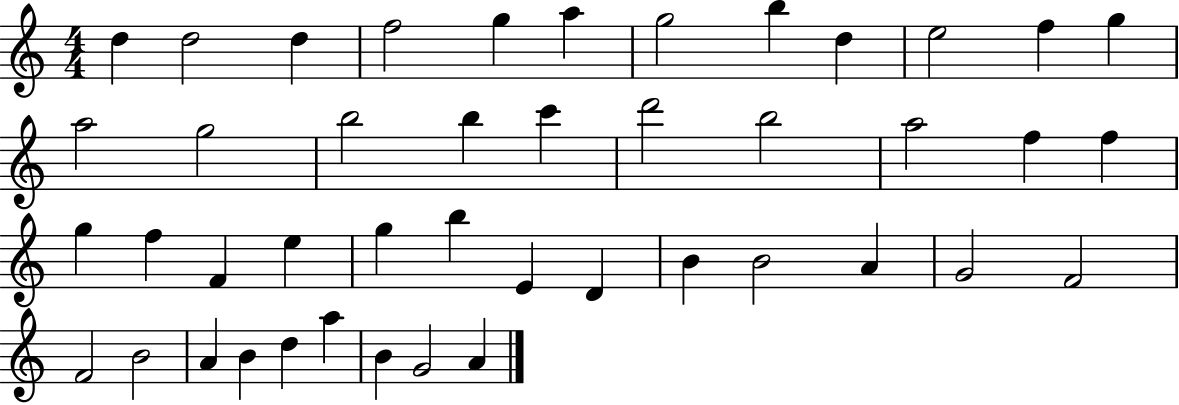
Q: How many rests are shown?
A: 0